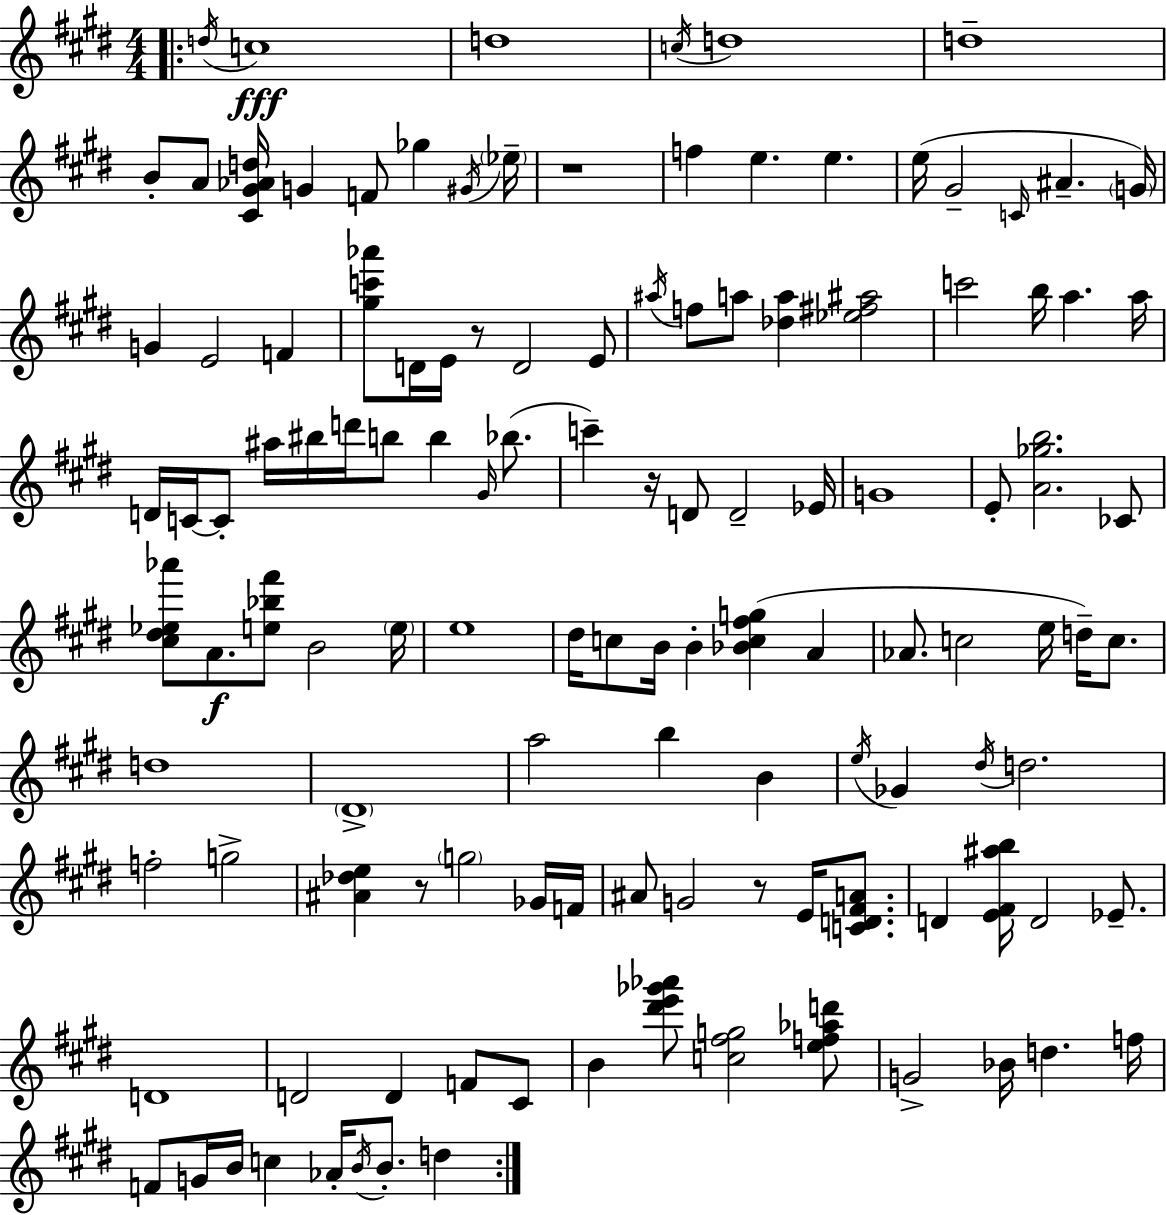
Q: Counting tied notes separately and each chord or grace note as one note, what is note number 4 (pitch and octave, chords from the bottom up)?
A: C5